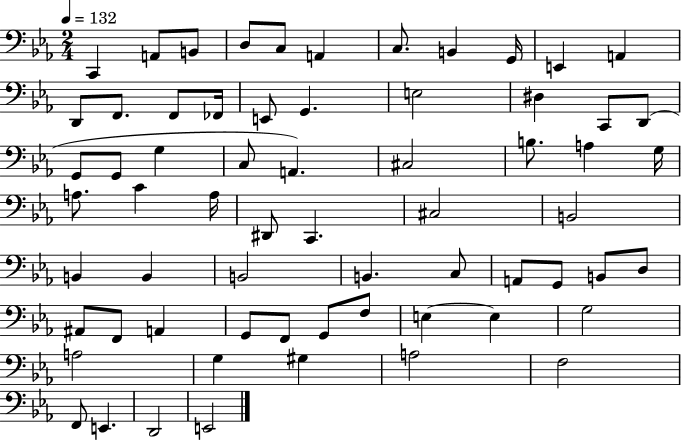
C2/q A2/e B2/e D3/e C3/e A2/q C3/e. B2/q G2/s E2/q A2/q D2/e F2/e. F2/e Fb2/s E2/e G2/q. E3/h D#3/q C2/e D2/e G2/e G2/e G3/q C3/e A2/q. C#3/h B3/e. A3/q G3/s A3/e. C4/q A3/s D#2/e C2/q. C#3/h B2/h B2/q B2/q B2/h B2/q. C3/e A2/e G2/e B2/e D3/e A#2/e F2/e A2/q G2/e F2/e G2/e F3/e E3/q E3/q G3/h A3/h G3/q G#3/q A3/h F3/h F2/e E2/q. D2/h E2/h